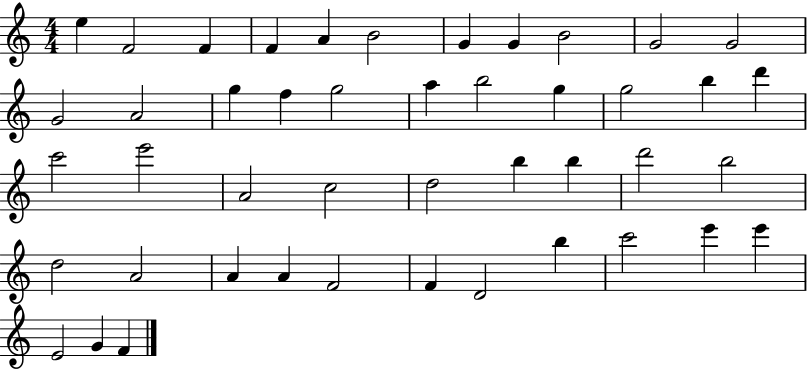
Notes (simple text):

E5/q F4/h F4/q F4/q A4/q B4/h G4/q G4/q B4/h G4/h G4/h G4/h A4/h G5/q F5/q G5/h A5/q B5/h G5/q G5/h B5/q D6/q C6/h E6/h A4/h C5/h D5/h B5/q B5/q D6/h B5/h D5/h A4/h A4/q A4/q F4/h F4/q D4/h B5/q C6/h E6/q E6/q E4/h G4/q F4/q